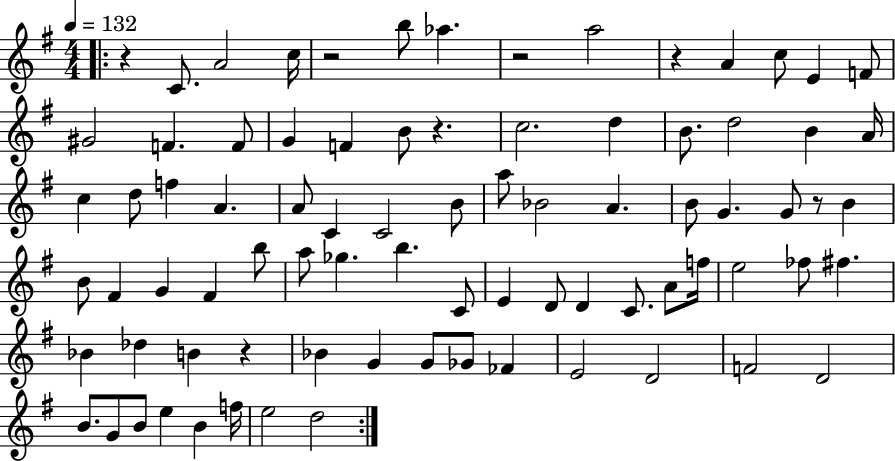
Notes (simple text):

R/q C4/e. A4/h C5/s R/h B5/e Ab5/q. R/h A5/h R/q A4/q C5/e E4/q F4/e G#4/h F4/q. F4/e G4/q F4/q B4/e R/q. C5/h. D5/q B4/e. D5/h B4/q A4/s C5/q D5/e F5/q A4/q. A4/e C4/q C4/h B4/e A5/e Bb4/h A4/q. B4/e G4/q. G4/e R/e B4/q B4/e F#4/q G4/q F#4/q B5/e A5/e Gb5/q. B5/q. C4/e E4/q D4/e D4/q C4/e. A4/e F5/s E5/h Fb5/e F#5/q. Bb4/q Db5/q B4/q R/q Bb4/q G4/q G4/e Gb4/e Fb4/q E4/h D4/h F4/h D4/h B4/e. G4/e B4/e E5/q B4/q F5/s E5/h D5/h